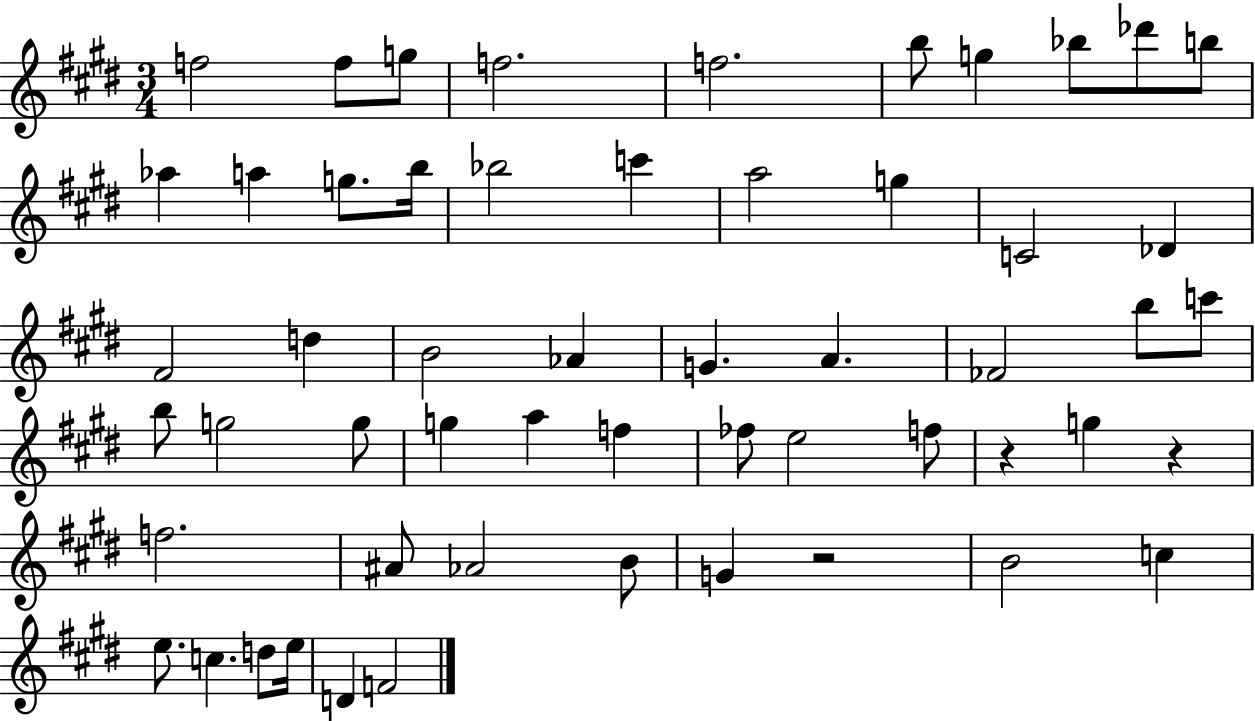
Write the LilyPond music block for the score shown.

{
  \clef treble
  \numericTimeSignature
  \time 3/4
  \key e \major
  f''2 f''8 g''8 | f''2. | f''2. | b''8 g''4 bes''8 des'''8 b''8 | \break aes''4 a''4 g''8. b''16 | bes''2 c'''4 | a''2 g''4 | c'2 des'4 | \break fis'2 d''4 | b'2 aes'4 | g'4. a'4. | fes'2 b''8 c'''8 | \break b''8 g''2 g''8 | g''4 a''4 f''4 | fes''8 e''2 f''8 | r4 g''4 r4 | \break f''2. | ais'8 aes'2 b'8 | g'4 r2 | b'2 c''4 | \break e''8. c''4. d''8 e''16 | d'4 f'2 | \bar "|."
}